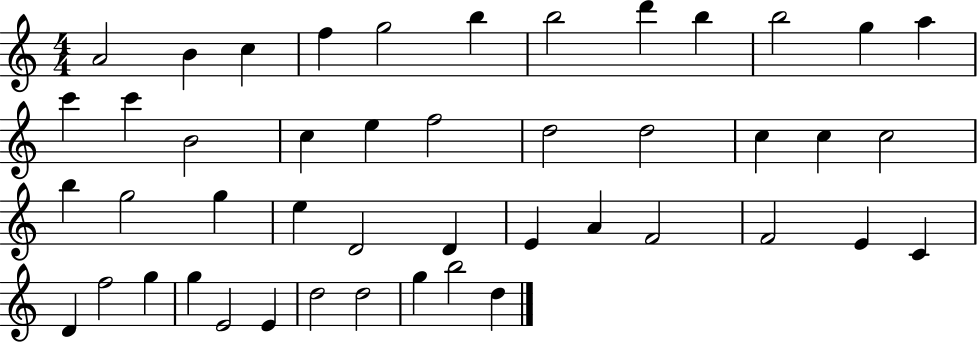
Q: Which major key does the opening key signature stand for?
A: C major